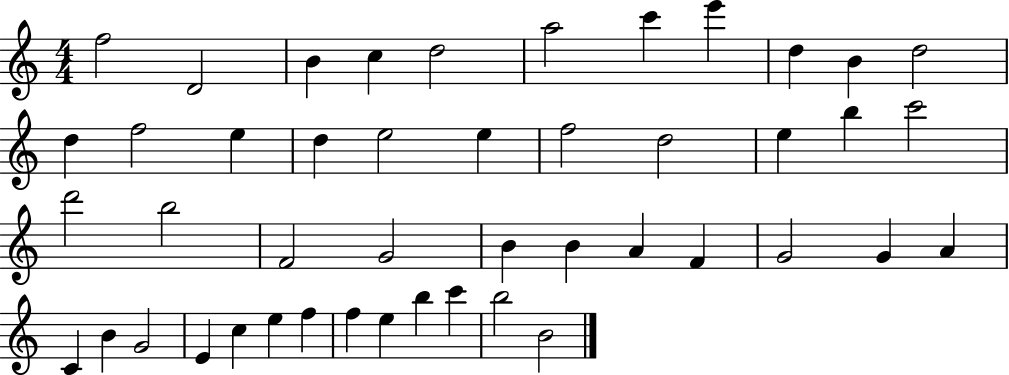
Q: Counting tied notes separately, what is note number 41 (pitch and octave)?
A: F5